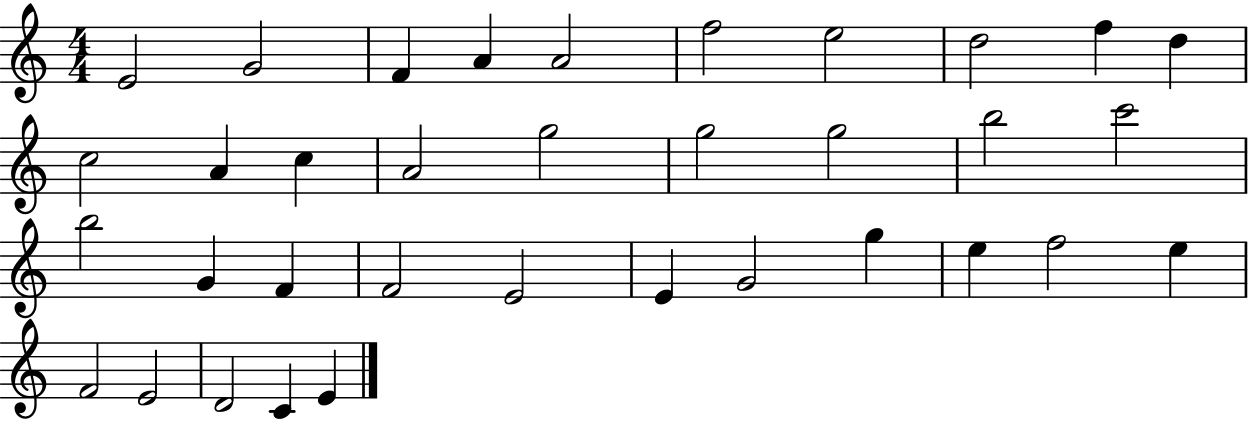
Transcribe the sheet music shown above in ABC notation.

X:1
T:
M:4/4
L:1/8
K:C
E4 G4 | F2 A2 A4 | f4 e4 | d4 f2 d2 |
c4 A2 c2 | A4 g4 | g4 g4 | b4 c'4 |
b4 G2 F2 | F4 E4 | E2 G4 g2 | e2 f4 e2 |
F4 E4 | D4 C2 E2 |]